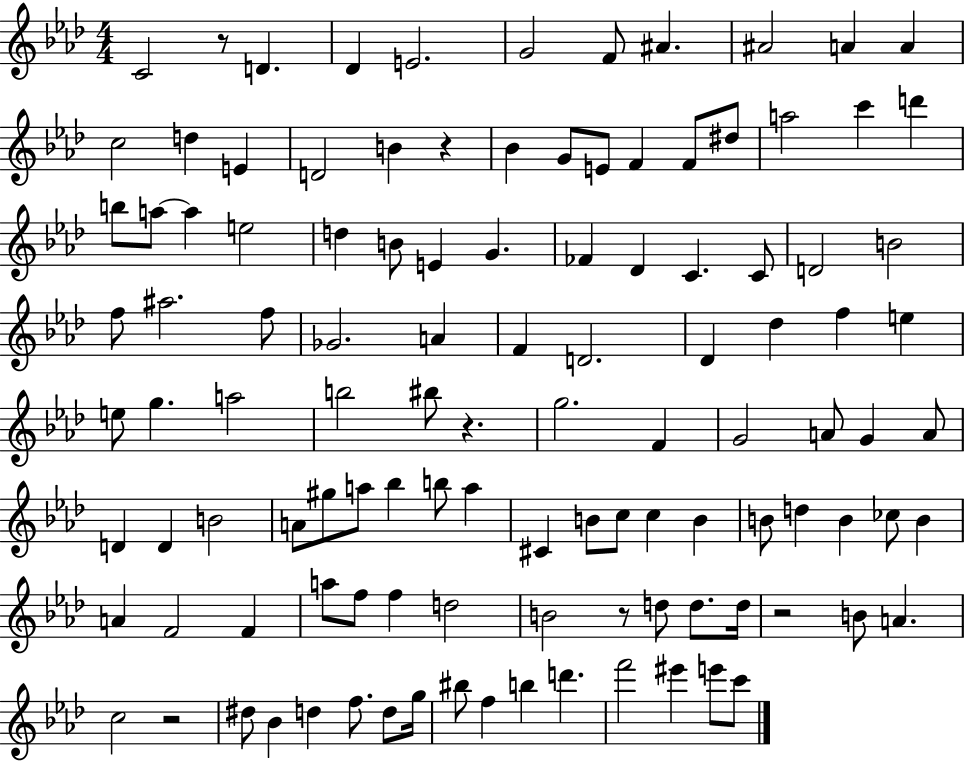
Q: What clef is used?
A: treble